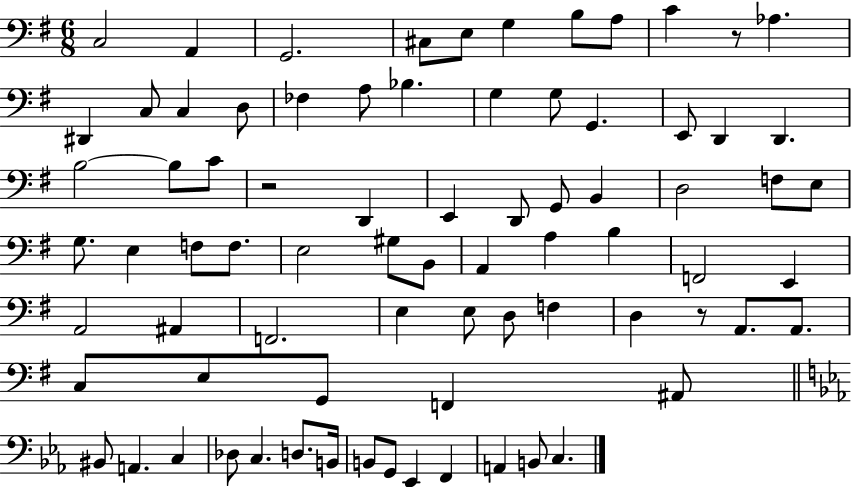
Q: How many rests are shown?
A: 3